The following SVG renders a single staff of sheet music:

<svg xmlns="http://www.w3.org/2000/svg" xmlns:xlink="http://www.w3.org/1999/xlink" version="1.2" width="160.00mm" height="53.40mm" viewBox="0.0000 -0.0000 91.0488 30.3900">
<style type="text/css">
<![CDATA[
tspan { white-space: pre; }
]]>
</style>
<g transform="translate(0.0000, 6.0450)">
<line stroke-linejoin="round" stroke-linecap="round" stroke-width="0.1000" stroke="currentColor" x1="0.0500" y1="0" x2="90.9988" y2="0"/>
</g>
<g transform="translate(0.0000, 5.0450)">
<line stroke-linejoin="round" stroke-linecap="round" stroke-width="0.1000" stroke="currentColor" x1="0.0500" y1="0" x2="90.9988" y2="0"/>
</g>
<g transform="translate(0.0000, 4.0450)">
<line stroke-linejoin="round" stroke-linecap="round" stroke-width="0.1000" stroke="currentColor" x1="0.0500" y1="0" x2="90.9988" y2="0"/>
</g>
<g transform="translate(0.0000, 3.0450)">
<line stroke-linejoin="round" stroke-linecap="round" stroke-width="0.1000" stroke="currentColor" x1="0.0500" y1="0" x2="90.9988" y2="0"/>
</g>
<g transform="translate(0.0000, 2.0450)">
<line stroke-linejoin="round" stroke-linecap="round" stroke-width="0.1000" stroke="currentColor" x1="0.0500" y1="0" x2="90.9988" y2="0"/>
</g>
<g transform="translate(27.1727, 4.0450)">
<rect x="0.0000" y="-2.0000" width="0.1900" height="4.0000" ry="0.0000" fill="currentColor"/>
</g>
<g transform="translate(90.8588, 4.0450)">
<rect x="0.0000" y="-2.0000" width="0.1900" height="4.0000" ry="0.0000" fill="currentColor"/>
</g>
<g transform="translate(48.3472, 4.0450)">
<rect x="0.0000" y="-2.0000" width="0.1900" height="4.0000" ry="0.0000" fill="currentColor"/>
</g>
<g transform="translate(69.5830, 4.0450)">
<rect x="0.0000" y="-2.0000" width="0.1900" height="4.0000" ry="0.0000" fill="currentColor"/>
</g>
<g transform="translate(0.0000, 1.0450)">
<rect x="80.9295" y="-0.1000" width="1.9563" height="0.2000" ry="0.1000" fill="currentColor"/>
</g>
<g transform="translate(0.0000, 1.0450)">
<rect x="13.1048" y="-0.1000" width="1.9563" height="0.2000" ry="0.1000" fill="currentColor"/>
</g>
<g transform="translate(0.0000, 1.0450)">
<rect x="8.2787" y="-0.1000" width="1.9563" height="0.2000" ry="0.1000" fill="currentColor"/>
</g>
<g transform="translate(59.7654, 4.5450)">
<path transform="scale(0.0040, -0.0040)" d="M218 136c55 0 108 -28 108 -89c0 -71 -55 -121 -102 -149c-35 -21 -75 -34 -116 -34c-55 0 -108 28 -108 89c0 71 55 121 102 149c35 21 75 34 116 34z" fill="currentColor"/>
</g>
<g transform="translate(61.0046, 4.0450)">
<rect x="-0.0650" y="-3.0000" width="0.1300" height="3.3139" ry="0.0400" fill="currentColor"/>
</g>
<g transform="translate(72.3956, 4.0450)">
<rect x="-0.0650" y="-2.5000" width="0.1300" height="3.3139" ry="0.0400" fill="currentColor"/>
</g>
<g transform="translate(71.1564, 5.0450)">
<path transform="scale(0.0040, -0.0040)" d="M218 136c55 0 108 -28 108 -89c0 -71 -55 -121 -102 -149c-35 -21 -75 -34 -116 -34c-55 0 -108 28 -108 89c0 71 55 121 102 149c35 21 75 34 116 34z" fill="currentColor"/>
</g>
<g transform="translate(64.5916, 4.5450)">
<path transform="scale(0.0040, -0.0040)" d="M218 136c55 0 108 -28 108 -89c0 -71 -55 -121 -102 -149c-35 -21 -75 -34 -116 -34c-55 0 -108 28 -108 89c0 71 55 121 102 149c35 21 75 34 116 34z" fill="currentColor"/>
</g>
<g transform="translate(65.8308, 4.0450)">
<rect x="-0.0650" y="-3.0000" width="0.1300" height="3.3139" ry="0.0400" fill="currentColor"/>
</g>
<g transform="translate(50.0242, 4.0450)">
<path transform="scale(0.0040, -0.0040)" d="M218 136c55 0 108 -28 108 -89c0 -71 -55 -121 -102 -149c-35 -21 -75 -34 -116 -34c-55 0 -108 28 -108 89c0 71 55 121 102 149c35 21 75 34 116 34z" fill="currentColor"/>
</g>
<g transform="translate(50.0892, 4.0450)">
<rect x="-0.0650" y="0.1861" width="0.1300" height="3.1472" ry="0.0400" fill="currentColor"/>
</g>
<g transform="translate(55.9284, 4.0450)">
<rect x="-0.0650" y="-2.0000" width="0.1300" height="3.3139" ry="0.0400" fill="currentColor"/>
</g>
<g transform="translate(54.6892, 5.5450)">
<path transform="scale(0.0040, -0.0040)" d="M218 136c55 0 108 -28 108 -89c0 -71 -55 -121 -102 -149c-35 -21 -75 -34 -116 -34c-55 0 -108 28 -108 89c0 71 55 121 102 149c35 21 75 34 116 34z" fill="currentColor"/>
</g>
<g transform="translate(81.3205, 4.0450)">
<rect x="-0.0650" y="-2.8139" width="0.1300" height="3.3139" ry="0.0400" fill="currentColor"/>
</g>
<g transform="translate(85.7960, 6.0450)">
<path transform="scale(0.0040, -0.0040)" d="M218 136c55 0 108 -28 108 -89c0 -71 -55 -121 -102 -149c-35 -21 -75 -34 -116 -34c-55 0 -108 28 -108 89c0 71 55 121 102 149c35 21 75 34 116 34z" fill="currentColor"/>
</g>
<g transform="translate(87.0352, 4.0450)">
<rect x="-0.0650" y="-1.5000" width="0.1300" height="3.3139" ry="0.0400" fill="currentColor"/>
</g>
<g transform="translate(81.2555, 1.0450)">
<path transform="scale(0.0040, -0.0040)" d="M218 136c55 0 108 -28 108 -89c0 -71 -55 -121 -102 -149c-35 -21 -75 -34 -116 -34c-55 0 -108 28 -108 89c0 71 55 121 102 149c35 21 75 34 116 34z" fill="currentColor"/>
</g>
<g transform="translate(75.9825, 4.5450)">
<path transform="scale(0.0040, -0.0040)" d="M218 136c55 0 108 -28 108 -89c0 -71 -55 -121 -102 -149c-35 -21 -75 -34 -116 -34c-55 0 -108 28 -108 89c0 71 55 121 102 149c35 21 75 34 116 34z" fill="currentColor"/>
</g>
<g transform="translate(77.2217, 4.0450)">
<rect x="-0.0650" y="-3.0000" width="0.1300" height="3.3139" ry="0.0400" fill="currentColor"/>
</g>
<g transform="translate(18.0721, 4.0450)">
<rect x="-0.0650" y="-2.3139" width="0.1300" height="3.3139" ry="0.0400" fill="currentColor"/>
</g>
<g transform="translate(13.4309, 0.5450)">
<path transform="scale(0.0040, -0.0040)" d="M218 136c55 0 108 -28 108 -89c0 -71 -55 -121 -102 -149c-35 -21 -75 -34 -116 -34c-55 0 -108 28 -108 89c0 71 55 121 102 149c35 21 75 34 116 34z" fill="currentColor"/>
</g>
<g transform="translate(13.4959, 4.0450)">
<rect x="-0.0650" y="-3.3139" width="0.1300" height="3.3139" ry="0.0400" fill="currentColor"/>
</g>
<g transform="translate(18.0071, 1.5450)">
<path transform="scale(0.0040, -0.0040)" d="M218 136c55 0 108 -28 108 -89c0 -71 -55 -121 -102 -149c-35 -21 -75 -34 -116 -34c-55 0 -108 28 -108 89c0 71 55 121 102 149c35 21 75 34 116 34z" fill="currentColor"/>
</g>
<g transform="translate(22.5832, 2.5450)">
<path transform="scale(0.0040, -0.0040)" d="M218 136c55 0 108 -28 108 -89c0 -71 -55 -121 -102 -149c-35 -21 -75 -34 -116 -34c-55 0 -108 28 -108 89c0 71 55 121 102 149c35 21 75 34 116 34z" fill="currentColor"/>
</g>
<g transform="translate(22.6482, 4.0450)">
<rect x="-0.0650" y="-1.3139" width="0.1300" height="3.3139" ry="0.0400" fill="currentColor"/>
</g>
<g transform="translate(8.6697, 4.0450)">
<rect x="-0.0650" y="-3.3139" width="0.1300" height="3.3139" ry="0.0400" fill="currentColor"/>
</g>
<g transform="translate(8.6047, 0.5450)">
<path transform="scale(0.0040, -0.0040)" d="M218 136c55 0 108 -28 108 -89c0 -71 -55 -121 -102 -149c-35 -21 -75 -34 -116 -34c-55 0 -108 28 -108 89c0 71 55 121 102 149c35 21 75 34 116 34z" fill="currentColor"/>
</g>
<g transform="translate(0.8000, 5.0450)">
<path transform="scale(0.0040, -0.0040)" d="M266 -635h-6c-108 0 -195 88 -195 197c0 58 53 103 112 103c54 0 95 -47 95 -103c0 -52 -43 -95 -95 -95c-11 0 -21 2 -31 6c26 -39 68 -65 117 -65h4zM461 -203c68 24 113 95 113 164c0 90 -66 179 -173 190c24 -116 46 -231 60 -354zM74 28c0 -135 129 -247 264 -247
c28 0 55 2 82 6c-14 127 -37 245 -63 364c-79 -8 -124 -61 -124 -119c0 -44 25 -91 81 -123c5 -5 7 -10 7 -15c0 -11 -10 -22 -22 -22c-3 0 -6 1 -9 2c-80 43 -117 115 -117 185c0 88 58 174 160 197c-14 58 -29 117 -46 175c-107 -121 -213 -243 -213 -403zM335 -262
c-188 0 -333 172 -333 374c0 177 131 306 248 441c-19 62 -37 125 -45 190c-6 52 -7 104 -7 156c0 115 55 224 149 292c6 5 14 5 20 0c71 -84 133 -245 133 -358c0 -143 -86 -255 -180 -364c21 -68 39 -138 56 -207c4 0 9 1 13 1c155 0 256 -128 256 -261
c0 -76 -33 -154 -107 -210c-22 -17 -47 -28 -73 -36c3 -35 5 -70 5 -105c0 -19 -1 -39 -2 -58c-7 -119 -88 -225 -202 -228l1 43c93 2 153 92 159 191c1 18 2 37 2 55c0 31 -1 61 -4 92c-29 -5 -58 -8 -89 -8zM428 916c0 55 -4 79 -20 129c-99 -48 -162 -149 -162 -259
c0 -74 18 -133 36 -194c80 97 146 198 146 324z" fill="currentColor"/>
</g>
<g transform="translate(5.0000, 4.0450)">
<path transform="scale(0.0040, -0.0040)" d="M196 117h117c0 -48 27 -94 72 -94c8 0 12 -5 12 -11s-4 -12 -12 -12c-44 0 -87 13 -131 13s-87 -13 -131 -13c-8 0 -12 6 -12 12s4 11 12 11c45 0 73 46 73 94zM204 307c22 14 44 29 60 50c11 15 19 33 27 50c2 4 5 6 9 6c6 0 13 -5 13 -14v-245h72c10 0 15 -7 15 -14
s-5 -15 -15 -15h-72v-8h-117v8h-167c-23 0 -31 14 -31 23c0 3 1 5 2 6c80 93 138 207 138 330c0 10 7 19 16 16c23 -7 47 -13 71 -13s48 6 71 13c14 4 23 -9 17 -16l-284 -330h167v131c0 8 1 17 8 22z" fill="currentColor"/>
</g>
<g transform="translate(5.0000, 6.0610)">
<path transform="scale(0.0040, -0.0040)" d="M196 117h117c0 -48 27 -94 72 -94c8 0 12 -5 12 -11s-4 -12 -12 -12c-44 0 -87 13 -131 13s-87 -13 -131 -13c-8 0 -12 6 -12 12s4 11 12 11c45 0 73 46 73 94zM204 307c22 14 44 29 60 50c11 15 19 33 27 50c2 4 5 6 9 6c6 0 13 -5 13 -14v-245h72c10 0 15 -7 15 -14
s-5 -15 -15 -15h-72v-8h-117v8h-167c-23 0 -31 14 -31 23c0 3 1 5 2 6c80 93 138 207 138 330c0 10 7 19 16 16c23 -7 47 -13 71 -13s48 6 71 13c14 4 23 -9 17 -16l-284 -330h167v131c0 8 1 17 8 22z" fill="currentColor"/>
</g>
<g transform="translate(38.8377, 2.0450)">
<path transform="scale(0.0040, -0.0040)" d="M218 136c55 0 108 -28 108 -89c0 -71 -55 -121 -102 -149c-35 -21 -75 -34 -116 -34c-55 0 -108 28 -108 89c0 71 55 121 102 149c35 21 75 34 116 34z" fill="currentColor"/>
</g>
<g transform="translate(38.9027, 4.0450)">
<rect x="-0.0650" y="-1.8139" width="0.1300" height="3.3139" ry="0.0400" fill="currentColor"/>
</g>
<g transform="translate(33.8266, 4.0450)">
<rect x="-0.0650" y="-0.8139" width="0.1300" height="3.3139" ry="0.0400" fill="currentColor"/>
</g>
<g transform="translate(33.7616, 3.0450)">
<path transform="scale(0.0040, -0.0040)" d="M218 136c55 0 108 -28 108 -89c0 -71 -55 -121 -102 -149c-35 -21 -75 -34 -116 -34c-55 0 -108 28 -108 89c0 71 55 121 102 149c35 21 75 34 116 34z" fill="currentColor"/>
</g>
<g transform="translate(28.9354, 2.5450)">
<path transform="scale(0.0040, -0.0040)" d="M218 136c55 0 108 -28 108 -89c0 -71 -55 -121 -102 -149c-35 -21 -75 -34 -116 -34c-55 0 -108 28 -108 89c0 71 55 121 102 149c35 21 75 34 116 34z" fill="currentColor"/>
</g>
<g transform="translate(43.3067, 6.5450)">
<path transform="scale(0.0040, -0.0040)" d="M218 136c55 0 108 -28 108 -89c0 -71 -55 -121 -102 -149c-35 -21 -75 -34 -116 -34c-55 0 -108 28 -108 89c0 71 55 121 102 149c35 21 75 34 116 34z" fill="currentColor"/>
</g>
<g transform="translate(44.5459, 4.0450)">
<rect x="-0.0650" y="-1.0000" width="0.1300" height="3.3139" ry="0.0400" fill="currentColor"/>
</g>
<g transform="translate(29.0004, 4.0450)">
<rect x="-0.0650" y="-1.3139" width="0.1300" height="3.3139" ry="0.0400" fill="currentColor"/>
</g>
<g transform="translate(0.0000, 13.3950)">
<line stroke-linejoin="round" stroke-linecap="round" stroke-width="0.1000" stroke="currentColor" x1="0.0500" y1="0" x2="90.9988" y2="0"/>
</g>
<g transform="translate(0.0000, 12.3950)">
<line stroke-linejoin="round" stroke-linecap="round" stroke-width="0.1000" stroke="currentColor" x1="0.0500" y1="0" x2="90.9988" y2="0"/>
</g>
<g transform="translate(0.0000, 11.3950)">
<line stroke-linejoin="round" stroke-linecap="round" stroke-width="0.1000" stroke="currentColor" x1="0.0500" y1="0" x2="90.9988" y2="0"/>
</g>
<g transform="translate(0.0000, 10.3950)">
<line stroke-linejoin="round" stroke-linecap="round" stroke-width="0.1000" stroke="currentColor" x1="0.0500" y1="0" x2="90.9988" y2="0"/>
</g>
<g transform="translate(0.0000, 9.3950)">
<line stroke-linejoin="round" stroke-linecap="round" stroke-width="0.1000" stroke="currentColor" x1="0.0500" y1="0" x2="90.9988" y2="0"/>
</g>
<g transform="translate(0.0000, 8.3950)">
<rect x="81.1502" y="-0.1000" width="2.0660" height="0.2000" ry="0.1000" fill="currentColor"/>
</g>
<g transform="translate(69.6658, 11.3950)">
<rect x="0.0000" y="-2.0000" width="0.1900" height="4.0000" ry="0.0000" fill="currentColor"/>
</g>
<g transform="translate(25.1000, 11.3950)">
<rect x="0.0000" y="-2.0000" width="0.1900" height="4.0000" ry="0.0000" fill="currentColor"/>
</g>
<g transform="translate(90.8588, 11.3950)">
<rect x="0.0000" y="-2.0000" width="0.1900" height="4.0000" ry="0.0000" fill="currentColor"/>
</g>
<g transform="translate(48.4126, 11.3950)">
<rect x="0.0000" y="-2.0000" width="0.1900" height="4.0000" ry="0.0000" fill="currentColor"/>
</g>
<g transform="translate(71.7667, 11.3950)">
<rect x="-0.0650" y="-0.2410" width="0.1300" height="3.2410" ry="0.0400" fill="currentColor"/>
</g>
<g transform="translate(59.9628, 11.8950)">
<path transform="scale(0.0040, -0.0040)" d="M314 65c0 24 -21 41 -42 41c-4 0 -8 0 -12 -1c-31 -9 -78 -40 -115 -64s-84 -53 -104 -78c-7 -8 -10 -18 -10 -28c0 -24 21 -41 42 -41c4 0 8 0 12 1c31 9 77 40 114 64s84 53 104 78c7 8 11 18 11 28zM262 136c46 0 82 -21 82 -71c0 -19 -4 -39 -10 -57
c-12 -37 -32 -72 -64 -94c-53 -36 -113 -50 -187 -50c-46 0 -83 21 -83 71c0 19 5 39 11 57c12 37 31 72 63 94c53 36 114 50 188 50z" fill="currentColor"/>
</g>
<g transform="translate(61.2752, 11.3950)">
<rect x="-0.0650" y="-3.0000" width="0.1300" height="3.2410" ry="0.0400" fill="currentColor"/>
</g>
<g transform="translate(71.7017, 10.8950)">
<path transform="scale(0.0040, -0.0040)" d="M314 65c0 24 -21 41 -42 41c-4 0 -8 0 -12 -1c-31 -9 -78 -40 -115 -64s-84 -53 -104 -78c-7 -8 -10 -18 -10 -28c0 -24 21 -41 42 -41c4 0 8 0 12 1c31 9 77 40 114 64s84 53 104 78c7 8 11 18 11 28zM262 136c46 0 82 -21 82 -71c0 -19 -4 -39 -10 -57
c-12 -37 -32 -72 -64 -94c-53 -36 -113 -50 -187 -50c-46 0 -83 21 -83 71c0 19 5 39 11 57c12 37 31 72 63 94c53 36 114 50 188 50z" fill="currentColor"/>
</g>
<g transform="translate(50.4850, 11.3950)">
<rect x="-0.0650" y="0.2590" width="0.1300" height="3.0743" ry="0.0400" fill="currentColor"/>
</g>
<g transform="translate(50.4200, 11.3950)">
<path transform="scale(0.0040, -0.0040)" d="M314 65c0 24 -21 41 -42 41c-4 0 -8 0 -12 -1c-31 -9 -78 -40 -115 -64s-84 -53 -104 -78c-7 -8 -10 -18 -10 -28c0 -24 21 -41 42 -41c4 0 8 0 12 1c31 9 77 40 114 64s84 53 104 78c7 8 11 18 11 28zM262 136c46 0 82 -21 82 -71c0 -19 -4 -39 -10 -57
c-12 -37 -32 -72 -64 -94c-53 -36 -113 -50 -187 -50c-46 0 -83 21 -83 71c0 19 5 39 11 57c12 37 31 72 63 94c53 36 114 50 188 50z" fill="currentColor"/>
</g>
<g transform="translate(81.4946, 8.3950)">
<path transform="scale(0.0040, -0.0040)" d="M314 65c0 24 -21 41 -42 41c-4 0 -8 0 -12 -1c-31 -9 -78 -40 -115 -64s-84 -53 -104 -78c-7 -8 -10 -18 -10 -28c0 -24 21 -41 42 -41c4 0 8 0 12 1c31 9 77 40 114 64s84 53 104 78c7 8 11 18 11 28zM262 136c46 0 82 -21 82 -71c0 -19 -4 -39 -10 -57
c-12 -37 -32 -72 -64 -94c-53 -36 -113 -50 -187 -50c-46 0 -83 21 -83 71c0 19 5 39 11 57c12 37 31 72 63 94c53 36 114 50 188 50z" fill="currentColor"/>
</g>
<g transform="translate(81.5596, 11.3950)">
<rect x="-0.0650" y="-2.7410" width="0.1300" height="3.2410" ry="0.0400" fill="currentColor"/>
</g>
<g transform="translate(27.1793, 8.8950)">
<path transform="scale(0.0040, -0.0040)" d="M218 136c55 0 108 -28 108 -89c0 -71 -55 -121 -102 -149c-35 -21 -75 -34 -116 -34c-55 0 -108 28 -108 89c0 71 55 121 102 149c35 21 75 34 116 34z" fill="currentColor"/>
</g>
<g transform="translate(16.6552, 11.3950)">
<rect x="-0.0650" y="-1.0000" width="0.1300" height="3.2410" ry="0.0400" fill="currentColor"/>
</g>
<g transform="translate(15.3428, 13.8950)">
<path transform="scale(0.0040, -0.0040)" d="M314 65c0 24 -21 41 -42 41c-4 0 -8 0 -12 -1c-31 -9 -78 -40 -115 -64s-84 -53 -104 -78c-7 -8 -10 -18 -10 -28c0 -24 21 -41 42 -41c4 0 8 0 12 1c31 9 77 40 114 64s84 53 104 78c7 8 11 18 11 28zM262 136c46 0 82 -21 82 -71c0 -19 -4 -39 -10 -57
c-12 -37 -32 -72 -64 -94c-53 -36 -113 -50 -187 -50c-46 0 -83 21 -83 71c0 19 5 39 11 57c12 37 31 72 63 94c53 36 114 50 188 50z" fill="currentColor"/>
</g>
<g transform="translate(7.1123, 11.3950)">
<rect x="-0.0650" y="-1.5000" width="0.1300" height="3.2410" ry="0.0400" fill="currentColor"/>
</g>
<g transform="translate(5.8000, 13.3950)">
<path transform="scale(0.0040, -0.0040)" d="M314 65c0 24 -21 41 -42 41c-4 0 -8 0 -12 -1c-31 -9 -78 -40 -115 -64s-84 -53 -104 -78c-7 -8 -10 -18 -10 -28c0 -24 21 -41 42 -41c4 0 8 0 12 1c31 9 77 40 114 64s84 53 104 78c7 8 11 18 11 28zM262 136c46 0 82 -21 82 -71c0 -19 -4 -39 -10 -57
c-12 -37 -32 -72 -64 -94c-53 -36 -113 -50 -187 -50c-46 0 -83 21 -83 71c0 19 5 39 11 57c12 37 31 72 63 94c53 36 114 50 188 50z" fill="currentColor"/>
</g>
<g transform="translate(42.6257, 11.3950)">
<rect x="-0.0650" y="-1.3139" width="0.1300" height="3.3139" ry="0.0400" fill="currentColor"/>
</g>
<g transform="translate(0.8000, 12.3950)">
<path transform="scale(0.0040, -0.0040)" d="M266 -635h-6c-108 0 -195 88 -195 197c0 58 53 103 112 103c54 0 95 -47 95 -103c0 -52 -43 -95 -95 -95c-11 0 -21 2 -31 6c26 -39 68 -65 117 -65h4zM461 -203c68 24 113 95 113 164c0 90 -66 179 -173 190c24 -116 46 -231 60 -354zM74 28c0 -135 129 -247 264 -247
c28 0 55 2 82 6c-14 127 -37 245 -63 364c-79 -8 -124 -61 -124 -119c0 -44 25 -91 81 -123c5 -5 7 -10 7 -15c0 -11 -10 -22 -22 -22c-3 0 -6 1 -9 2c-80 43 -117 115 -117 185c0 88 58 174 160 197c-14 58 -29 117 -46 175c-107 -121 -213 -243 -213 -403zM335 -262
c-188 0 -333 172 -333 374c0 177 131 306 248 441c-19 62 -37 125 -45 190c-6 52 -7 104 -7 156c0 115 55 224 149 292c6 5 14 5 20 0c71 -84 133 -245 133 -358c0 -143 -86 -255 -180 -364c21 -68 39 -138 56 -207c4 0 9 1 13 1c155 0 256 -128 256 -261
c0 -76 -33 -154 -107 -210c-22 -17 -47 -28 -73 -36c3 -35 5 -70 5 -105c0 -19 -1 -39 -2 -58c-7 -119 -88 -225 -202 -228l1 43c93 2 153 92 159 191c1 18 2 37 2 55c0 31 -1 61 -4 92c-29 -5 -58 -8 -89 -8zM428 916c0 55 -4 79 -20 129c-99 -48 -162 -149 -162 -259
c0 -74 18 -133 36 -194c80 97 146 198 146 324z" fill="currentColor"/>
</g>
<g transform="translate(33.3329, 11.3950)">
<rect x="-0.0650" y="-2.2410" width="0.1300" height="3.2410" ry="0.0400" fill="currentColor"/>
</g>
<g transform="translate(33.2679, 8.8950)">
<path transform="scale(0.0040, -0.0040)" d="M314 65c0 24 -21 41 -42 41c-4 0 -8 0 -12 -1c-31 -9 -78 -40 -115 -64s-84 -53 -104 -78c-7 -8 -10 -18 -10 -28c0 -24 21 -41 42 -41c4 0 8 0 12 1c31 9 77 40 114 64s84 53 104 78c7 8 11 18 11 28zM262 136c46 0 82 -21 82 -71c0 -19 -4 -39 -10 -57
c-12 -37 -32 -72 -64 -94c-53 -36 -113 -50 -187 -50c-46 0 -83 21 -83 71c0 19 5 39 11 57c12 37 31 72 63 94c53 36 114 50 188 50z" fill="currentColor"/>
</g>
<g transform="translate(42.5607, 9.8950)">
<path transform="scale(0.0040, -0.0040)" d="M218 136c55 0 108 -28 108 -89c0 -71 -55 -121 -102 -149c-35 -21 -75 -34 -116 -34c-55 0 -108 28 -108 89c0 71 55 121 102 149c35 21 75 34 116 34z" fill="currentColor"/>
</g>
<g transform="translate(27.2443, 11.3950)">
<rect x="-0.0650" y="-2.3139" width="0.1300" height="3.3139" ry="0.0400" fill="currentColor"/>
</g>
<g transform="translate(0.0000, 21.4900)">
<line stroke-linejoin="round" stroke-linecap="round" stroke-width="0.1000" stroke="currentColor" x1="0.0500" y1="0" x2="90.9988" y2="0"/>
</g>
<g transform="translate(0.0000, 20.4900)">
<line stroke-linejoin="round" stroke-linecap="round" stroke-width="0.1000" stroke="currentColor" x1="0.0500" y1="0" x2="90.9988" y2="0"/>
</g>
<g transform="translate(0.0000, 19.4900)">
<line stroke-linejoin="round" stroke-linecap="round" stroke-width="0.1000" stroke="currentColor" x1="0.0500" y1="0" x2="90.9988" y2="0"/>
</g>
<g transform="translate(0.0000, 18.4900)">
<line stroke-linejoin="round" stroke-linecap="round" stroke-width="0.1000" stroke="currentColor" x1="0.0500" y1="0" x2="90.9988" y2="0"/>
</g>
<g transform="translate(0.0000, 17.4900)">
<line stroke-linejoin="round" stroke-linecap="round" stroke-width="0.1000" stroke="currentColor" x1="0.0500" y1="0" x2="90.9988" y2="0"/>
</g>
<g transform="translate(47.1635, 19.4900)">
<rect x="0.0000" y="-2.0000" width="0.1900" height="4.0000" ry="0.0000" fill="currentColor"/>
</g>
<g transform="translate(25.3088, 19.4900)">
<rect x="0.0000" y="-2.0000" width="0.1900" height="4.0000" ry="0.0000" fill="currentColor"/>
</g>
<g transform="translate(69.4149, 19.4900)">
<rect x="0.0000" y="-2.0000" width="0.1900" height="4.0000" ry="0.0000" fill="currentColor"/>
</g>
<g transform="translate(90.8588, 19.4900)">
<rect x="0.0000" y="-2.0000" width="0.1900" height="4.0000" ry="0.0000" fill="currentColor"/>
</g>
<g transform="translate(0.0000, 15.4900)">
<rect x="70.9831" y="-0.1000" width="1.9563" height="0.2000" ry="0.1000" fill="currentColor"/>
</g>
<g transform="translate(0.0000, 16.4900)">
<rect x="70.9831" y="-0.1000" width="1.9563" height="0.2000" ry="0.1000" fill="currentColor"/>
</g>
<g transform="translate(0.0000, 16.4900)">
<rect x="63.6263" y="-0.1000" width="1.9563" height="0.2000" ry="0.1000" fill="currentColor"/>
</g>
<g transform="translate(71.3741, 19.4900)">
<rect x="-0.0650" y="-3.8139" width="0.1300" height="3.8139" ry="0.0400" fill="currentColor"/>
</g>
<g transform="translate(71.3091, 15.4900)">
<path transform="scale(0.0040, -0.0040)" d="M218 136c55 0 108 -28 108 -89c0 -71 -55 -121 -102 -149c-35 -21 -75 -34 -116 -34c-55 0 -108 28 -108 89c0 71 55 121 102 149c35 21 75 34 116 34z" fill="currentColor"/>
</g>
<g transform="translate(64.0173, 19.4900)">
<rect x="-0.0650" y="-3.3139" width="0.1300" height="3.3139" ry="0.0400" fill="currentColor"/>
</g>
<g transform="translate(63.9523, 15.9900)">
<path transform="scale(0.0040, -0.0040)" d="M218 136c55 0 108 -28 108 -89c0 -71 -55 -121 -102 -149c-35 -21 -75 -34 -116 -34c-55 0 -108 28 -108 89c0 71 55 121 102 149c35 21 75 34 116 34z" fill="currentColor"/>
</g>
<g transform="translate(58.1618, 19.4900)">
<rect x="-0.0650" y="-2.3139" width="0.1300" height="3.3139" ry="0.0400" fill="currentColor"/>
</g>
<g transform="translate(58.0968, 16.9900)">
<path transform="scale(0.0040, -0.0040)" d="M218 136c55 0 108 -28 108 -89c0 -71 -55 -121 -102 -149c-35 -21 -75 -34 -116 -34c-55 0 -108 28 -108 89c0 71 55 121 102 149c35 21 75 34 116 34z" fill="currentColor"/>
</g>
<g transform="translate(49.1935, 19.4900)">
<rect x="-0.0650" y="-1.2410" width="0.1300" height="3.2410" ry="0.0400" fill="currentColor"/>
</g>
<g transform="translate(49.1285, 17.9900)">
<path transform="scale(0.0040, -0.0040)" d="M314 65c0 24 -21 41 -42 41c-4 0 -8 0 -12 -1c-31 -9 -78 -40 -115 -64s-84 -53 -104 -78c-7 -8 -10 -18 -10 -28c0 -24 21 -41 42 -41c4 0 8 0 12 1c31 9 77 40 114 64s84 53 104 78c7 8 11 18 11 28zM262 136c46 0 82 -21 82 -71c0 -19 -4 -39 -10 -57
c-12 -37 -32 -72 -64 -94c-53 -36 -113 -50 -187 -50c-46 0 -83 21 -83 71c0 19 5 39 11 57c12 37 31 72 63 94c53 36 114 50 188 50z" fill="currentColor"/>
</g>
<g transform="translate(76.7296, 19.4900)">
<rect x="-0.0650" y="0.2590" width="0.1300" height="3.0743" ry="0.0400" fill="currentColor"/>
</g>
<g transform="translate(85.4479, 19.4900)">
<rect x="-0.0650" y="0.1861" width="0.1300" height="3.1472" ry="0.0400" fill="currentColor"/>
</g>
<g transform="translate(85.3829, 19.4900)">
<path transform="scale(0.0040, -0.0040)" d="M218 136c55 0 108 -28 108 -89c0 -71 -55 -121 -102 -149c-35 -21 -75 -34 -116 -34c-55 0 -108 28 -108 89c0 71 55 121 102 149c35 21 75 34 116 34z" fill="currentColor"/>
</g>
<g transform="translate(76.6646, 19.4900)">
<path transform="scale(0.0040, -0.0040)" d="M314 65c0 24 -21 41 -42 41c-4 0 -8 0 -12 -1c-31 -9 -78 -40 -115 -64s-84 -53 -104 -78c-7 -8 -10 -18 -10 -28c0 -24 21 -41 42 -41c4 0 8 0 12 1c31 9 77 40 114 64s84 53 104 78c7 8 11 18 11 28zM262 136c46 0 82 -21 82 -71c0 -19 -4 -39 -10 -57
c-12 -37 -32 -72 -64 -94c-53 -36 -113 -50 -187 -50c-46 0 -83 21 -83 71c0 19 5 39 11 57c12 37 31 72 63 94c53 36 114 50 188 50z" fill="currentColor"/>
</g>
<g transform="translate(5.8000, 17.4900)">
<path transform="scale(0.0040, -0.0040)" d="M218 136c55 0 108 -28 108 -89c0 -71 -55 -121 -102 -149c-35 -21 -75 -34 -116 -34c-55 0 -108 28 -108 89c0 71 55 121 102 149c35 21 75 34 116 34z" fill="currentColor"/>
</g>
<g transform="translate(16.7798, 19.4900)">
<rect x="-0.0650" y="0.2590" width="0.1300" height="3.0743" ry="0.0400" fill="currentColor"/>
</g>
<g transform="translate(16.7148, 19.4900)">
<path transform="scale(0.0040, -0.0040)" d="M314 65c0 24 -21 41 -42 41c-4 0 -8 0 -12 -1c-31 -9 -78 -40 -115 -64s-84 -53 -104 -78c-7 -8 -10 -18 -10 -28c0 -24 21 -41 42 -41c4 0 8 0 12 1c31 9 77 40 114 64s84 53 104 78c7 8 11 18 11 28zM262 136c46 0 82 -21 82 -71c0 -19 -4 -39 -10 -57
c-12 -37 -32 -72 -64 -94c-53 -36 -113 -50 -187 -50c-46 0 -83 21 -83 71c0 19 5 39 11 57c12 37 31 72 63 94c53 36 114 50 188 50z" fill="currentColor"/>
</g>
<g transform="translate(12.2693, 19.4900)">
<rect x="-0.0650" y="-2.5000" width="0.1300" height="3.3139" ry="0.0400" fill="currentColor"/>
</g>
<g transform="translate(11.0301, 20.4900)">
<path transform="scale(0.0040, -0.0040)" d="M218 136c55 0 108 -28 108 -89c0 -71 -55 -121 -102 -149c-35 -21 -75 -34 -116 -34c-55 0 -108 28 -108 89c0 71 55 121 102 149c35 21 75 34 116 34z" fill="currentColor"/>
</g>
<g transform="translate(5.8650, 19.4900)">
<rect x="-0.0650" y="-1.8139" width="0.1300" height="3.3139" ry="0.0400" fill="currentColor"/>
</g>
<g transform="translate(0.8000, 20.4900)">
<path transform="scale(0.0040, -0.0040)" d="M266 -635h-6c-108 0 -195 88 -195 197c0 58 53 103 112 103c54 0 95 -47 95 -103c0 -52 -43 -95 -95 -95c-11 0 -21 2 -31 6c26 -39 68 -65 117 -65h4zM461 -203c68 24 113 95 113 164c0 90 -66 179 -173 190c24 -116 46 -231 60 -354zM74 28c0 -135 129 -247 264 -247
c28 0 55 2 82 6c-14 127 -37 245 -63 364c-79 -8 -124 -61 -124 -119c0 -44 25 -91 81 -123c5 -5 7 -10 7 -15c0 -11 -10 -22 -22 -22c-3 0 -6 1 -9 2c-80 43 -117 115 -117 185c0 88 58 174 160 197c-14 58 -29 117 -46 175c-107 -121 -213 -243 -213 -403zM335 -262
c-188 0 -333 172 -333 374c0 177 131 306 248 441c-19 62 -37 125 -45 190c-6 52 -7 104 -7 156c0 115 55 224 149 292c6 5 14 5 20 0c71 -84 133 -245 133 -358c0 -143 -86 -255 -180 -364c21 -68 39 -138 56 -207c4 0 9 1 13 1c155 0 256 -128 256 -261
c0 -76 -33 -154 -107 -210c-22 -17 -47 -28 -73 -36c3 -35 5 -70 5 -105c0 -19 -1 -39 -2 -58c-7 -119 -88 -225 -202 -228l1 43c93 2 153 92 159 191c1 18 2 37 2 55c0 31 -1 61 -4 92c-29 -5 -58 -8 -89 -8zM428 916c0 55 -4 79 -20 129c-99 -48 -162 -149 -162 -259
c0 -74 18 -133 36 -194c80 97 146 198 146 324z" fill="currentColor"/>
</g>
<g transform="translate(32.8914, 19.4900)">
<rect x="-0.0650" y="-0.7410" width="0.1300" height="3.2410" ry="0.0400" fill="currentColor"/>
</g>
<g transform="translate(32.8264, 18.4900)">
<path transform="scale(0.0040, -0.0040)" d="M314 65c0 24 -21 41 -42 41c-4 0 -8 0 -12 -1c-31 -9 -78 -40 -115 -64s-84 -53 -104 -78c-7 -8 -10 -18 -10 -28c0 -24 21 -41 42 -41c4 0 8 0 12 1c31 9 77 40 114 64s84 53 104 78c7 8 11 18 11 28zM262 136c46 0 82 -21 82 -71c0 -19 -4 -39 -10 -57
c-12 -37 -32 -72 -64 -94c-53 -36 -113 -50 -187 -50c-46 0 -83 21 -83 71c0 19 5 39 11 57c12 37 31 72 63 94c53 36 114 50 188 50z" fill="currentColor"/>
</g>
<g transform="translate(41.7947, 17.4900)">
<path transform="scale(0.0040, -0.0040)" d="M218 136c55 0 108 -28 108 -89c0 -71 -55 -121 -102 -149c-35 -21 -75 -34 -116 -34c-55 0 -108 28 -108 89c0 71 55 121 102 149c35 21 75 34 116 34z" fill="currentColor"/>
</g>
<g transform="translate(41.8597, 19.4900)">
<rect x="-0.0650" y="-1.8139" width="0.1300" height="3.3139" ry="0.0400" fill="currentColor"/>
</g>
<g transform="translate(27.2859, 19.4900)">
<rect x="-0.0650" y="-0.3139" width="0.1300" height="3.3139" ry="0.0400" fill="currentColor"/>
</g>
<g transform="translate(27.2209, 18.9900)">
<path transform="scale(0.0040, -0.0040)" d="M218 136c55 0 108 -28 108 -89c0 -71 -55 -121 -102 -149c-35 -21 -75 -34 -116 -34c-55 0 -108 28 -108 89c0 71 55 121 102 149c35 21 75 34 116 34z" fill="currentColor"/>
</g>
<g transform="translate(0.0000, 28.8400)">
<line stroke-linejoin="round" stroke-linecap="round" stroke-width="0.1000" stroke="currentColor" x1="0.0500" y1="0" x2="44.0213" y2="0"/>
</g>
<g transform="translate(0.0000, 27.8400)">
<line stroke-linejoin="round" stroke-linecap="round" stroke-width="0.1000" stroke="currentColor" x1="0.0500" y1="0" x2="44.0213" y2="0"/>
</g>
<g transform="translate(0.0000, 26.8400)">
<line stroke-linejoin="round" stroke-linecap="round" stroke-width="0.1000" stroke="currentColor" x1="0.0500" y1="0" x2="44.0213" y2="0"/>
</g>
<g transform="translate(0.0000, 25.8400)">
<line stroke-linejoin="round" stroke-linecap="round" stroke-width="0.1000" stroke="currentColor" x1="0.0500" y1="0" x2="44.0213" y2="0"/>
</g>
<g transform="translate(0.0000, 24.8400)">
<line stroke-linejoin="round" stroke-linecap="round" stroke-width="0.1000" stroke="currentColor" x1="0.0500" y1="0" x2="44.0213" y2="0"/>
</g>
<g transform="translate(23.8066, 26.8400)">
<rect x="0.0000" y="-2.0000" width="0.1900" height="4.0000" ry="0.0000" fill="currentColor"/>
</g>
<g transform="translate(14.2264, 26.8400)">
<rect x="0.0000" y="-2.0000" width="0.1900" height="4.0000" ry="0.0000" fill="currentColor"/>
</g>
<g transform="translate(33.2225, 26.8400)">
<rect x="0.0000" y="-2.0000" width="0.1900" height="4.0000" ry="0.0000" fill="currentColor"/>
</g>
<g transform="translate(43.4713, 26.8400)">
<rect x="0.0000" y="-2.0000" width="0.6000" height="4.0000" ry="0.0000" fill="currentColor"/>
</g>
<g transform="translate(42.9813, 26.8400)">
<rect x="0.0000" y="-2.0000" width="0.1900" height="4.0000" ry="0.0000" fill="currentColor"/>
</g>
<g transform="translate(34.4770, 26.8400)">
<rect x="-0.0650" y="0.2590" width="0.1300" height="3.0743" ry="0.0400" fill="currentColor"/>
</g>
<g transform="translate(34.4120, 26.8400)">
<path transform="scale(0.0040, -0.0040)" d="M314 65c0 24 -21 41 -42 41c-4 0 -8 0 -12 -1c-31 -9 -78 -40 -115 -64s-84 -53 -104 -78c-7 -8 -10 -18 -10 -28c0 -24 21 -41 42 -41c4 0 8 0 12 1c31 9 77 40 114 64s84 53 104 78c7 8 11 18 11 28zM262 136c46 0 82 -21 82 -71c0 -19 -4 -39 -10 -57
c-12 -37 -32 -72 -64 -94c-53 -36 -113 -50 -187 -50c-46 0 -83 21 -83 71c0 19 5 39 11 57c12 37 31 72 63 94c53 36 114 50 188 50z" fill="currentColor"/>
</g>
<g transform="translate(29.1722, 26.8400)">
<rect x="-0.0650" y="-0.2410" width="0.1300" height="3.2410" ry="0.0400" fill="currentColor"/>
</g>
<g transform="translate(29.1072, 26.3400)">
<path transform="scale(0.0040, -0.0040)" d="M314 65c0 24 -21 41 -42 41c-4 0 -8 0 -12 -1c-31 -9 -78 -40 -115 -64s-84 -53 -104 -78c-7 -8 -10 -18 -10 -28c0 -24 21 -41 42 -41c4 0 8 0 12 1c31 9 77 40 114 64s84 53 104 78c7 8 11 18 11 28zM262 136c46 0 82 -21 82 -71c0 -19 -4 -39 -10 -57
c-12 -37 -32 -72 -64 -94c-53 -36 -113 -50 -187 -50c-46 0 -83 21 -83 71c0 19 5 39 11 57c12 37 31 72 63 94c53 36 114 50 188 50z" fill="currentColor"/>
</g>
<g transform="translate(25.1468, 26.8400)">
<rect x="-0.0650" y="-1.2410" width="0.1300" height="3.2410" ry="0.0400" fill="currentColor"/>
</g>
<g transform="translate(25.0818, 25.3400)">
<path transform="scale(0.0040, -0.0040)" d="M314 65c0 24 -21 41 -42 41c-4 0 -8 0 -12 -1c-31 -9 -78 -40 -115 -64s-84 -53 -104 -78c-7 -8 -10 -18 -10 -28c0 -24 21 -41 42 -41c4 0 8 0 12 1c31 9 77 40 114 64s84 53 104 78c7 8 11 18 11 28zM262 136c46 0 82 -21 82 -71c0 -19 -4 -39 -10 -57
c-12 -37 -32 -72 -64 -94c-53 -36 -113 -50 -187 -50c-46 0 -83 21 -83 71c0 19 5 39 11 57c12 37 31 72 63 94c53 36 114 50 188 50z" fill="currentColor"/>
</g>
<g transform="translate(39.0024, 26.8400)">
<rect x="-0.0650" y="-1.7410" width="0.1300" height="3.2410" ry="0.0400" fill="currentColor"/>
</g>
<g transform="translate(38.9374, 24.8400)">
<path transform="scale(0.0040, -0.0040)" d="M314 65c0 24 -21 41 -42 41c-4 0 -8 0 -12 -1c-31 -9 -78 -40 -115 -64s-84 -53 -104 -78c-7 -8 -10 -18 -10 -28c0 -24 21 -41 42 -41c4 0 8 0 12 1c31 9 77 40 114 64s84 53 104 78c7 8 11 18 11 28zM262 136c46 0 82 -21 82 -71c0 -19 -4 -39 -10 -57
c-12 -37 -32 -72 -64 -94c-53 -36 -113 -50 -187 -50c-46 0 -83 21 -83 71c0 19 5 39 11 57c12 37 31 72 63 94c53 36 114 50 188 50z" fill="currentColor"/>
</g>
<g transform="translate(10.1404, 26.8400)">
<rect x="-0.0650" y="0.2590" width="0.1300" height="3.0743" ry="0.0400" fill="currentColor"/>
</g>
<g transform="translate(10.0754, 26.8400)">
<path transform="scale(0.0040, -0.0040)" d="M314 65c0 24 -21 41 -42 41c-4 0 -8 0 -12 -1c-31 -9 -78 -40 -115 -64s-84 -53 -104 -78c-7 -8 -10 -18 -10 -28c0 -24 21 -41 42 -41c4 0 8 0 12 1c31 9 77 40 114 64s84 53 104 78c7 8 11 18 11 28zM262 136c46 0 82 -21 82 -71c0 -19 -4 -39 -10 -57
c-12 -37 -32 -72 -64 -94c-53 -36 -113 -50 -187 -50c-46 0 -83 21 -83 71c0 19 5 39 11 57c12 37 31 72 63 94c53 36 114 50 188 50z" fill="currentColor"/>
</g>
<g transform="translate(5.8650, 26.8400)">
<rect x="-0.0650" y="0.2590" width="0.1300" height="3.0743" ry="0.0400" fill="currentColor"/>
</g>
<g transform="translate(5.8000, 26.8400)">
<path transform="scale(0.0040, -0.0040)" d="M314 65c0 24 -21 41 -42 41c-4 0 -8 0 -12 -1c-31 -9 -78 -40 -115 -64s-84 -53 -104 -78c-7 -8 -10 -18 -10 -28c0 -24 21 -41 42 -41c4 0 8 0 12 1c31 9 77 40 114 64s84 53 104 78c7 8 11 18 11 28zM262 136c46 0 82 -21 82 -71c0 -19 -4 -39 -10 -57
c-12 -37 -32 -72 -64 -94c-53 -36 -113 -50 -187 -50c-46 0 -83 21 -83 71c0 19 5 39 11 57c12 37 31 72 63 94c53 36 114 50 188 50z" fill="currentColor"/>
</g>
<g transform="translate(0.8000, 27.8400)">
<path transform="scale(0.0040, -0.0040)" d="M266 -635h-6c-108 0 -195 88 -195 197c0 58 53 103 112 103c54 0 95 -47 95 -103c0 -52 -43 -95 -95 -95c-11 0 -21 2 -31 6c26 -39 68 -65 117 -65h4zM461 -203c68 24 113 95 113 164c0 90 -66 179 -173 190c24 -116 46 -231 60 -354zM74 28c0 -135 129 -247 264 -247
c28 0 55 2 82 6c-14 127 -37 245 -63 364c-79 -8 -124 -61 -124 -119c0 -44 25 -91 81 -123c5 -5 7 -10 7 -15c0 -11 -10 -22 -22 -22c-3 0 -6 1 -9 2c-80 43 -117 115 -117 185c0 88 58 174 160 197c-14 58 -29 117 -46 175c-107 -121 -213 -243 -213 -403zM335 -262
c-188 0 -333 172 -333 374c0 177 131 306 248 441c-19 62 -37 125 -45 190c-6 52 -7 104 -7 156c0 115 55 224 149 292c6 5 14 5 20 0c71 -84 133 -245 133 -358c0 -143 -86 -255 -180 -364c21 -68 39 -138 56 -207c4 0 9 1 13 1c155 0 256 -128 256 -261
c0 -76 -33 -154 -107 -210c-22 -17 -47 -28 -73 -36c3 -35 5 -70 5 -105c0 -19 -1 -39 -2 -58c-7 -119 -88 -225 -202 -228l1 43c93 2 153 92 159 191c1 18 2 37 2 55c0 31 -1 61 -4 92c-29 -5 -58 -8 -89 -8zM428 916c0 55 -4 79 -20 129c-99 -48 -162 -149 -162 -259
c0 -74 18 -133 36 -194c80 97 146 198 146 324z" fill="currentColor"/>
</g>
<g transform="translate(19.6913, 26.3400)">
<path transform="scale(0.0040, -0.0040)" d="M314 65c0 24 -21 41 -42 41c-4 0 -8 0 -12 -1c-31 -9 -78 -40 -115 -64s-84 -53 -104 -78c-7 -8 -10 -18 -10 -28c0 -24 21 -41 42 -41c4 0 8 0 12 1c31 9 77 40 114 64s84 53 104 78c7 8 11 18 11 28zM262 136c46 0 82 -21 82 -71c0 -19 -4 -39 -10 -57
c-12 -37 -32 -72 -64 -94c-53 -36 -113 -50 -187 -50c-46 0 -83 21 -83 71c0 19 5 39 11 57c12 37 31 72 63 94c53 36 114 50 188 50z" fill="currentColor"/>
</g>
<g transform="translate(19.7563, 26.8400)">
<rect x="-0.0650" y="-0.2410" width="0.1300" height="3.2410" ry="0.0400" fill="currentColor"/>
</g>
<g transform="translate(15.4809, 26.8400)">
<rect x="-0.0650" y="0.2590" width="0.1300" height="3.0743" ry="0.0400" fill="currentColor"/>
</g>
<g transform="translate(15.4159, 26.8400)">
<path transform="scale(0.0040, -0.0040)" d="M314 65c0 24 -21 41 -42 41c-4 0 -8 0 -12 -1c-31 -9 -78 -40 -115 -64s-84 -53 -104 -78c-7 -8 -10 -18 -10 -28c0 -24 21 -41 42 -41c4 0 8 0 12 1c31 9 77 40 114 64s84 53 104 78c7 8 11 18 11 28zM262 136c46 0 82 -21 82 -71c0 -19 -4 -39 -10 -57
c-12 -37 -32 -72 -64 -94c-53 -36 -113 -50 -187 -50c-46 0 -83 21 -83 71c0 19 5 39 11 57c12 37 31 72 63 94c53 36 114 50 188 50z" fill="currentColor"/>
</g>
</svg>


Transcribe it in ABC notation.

X:1
T:
M:4/4
L:1/8
K:C
b2 b2 g2 e2 | e2 d2 f2 D2 | B2 F2 A2 A2 | G2 A2 a2 E2 |
E4 D4 | g2 g4 e2 | B4 A4 | c4 a4 |
f2 G2 B4 | c2 d4 f2 | e4 g2 b2 | c'2 B4 B2 |
B4 B4 | B4 c4 | e4 c4 | B4 f4 |]